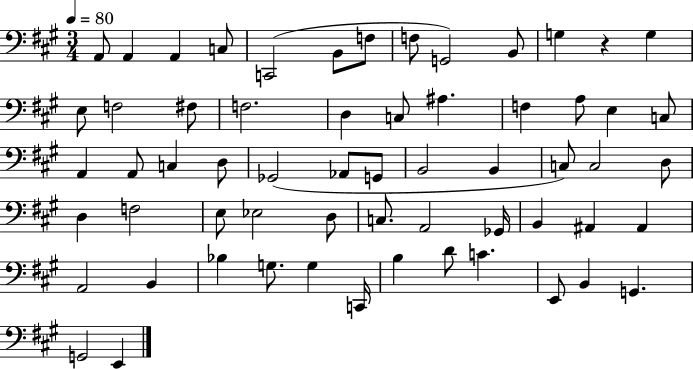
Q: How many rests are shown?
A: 1